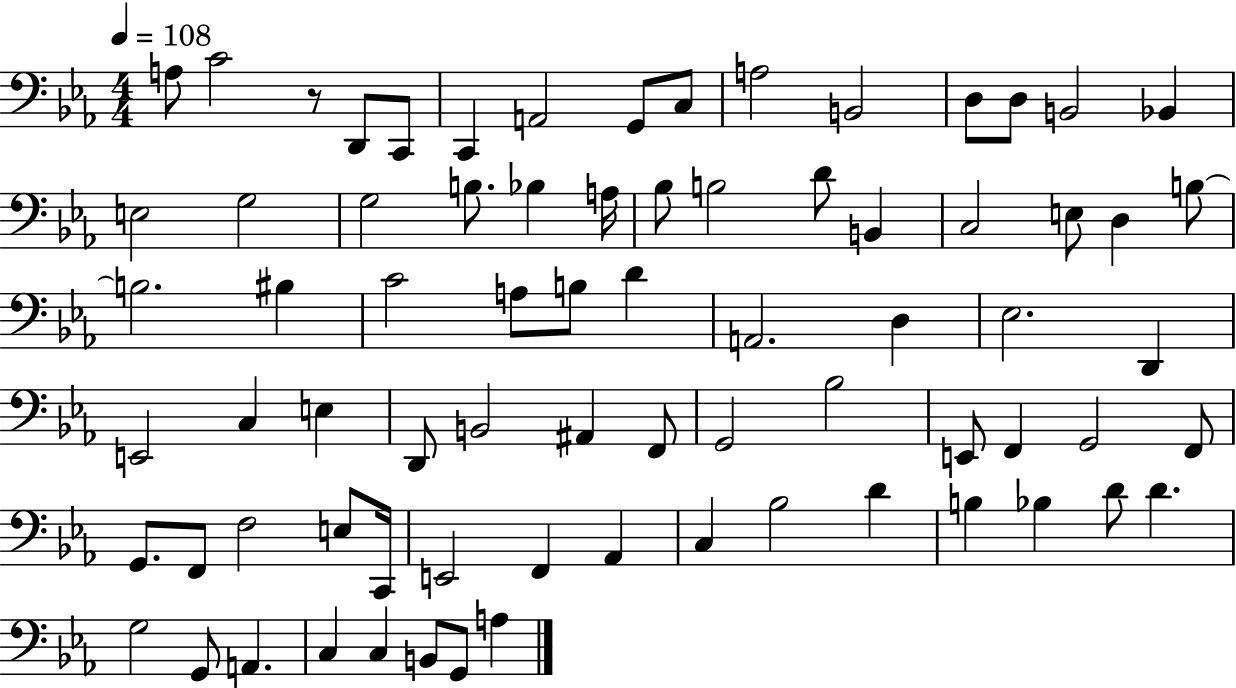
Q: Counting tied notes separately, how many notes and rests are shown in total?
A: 75